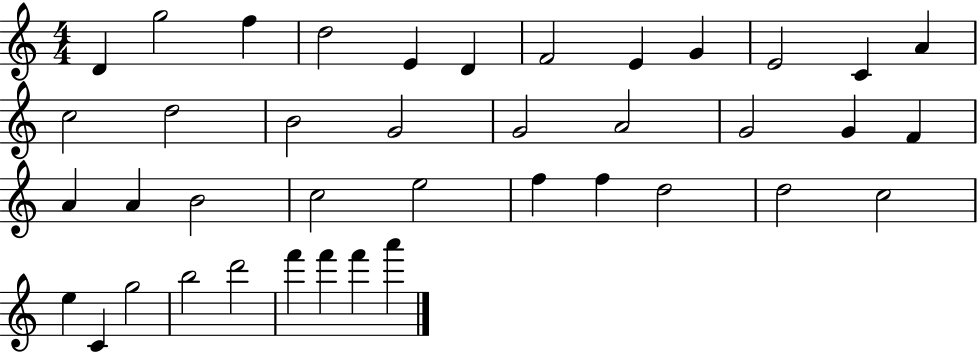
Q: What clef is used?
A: treble